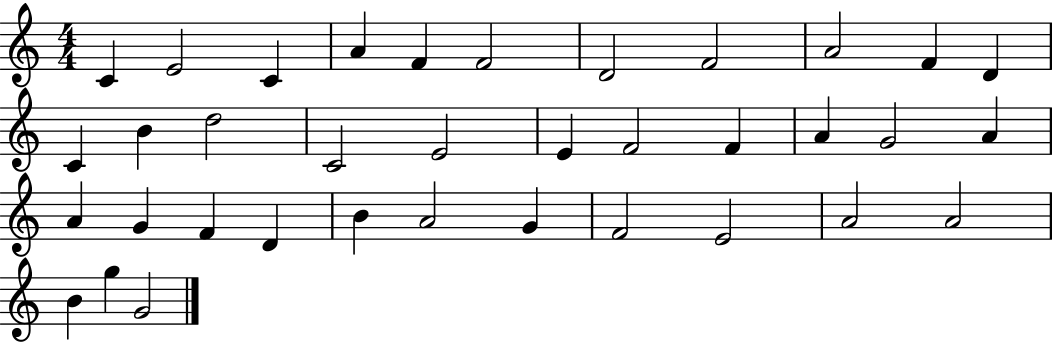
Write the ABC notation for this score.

X:1
T:
M:4/4
L:1/8
K:C
C2 E4 C2 | A2 F2 F4 | D4 F4 | A4 F2 D2 |
C2 B2 d4 | C4 E4 | E2 F4 F2 | A2 G4 A2 |
A2 G2 F2 D2 | B2 A4 G2 | F4 E4 | A4 A4 |
B2 g2 G4 |]